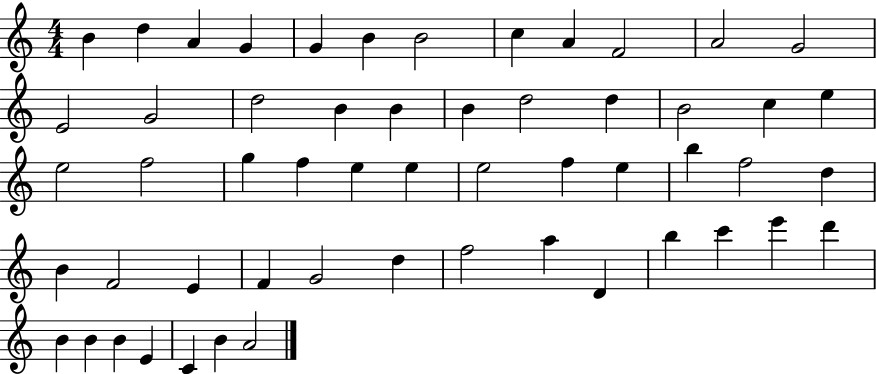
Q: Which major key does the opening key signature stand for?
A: C major